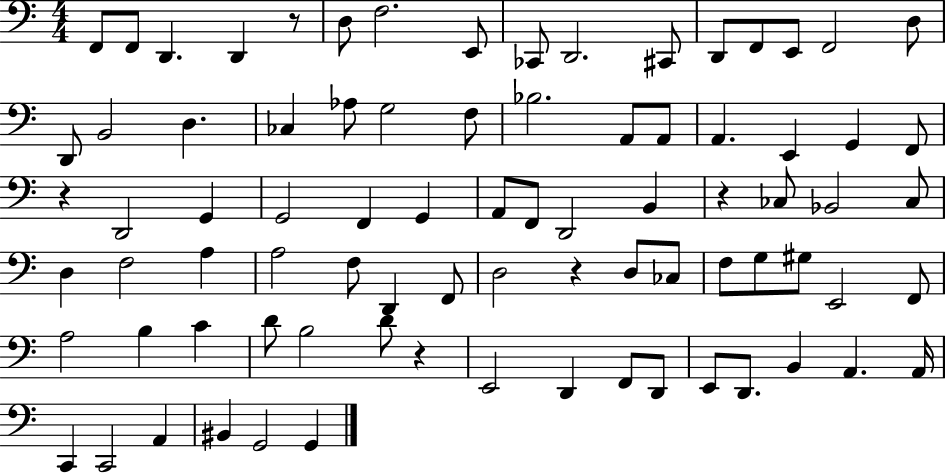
X:1
T:
M:4/4
L:1/8
K:C clef=bass
F,, F,, D,,3 D,,2 z | D, F,6 E,, | _C,, D,,6 ^C,, | D,, F,, E,, F,,4 D, |
D,, B,,4 D,3 | _C,2 _A, G,4 F, | _B,6 A,, A,, | A,,3 E,,2 G,,2 F,, |
z2 D,,4 G,,2 | G,,4 F,,2 G,,2 | A,, F,, D,,4 B,,2 | z2 _C, _B,,4 _C, |
D,2 F,4 A,2 | A,4 F, D,,2 F,, | D,4 z2 D, _C, | F, G, ^G, E,,4 F,, |
A,4 B,2 C2 | D B,4 D z2 | E,,4 D,,2 F,, D,, | E,, D,,3/2 B,,2 A,,3 A,,/2 |
C,,2 C,,4 A,,2 | ^B,,2 G,,4 G,,2 |]